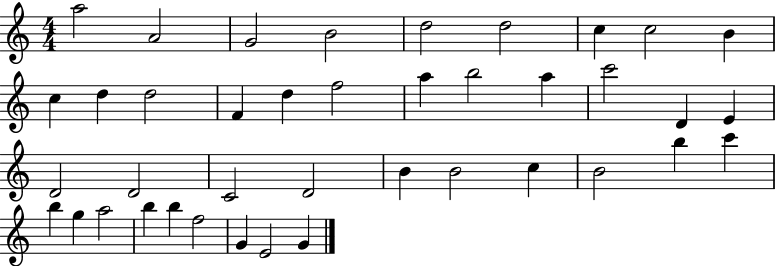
{
  \clef treble
  \numericTimeSignature
  \time 4/4
  \key c \major
  a''2 a'2 | g'2 b'2 | d''2 d''2 | c''4 c''2 b'4 | \break c''4 d''4 d''2 | f'4 d''4 f''2 | a''4 b''2 a''4 | c'''2 d'4 e'4 | \break d'2 d'2 | c'2 d'2 | b'4 b'2 c''4 | b'2 b''4 c'''4 | \break b''4 g''4 a''2 | b''4 b''4 f''2 | g'4 e'2 g'4 | \bar "|."
}